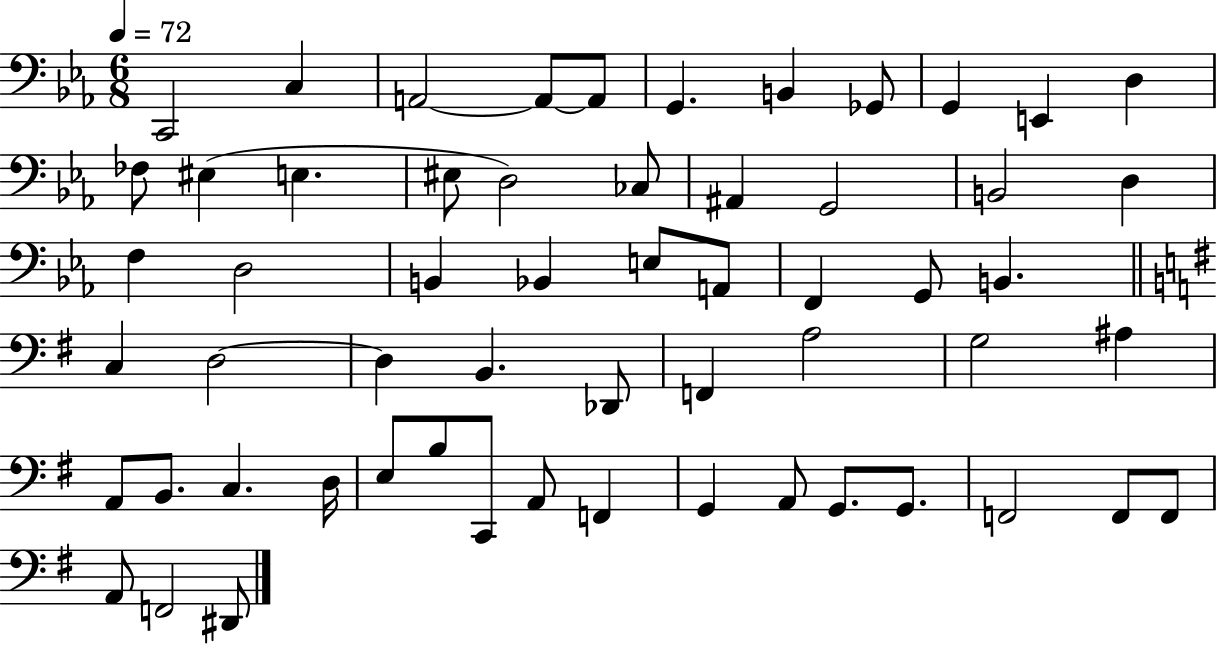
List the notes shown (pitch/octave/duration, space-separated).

C2/h C3/q A2/h A2/e A2/e G2/q. B2/q Gb2/e G2/q E2/q D3/q Fb3/e E#3/q E3/q. E#3/e D3/h Cb3/e A#2/q G2/h B2/h D3/q F3/q D3/h B2/q Bb2/q E3/e A2/e F2/q G2/e B2/q. C3/q D3/h D3/q B2/q. Db2/e F2/q A3/h G3/h A#3/q A2/e B2/e. C3/q. D3/s E3/e B3/e C2/e A2/e F2/q G2/q A2/e G2/e. G2/e. F2/h F2/e F2/e A2/e F2/h D#2/e